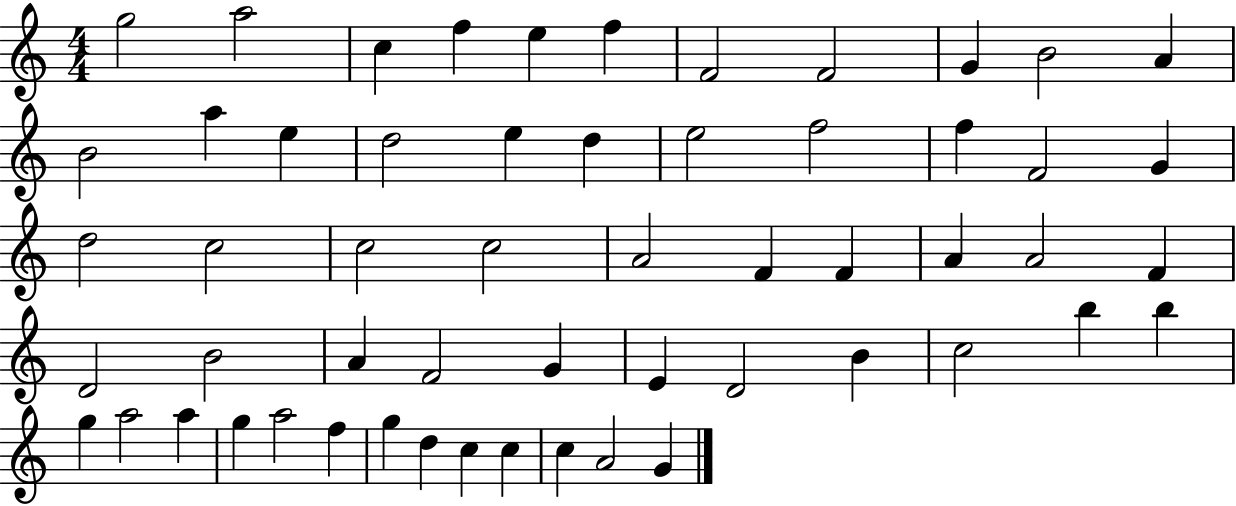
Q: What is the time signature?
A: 4/4